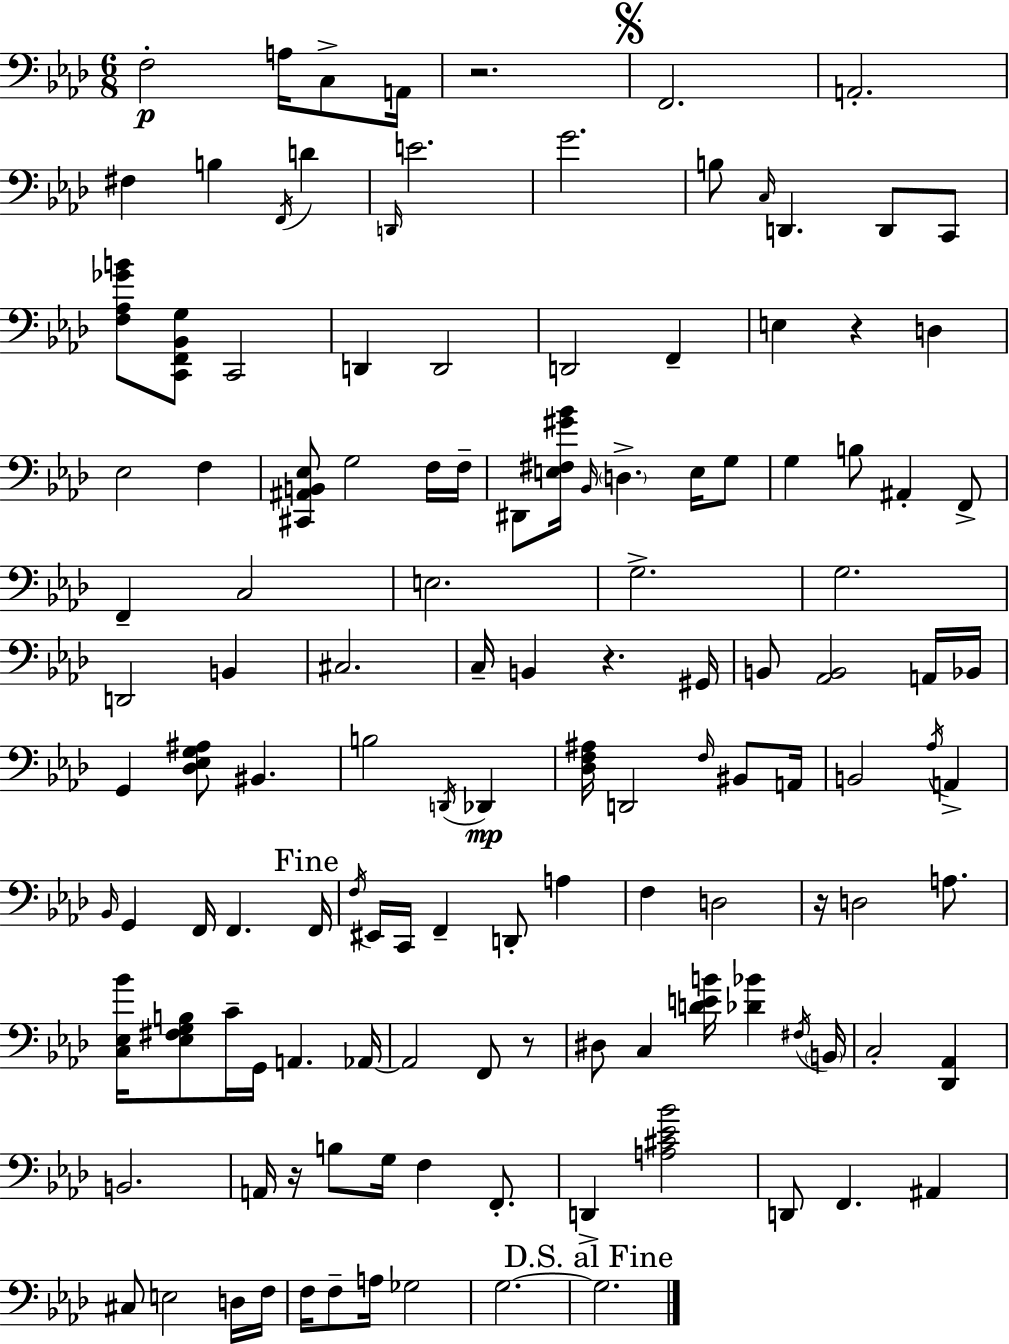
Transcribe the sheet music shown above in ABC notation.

X:1
T:
M:6/8
L:1/8
K:Ab clef=bass
!p!.F,4 =A,/2 !accent!C, =A,,/2 | z6 !segno!| F,,6 | .=A,,6 |
^F,2 =B,2 {/=F,,/2} =D2 | {=D,,/2} =E6 | G6 | =B, {C,/2} =D,,3 =D,, C,, |
[F,A,_G=B] [C,,F,,_B,,=G,] C,,4 | =D,,2 =D,,4 | =D,,4 !tenuto!F,,2 | =E,2 z2 =D,2 |
E,4 F,2 | [^C,,^A,,=B,,E,] G,4 F,/2 !tenuto!F,/2 | ^D,, [=E,^F,^GB]/2 {B,,/2} !accent!=D,3 =E,/2 =G, | G,2 =B, .^A,,2 !accent!F,, |
!tenuto!F,,2 C,4 | =E,6 | !accent!G,6 | G,6 |
=D,,4 =B,,2 | ^C,6 | !tenuto!C,/2 =B,,2 z3 ^G,,/2 | =B,, [A,,=B,,]4 =A,,/2 _B,,/2 |
G,,2 [D,E,G,^A,] ^B,,3 | =B,4 {/=D,,/2} !mp!_D,,2 | [D,F,^A,]/2 =D,,4 {F,/2} ^B,, =A,,/2 | =B,,4 {/A,/2} !accent!=A,,2 |
{B,,/2} G,,2 F,,/2 F,,3 F,,/2 "^Fine"| {/F,/2} ^E,,/2 C,,/2 !tenuto!F,,2 .=D,, =A,2 | F,2 =D,4 | z/2 =D,4 =A,3/2 |
[C,E,B]/2 [E,^F,G,=B,] !tenuto!C/2 G,,/2 =A,,3 _A,,/2- | A,,4 F,, z | ^D, C,2 [=D=E=B]/2 [_D_B]2 {/^F,/2} =B,,/2 | .C,4 [D,,A,,]2 |
=B,,6 | =A,,/2 z/2 =B, G,/2 F,2 .F,,3/2 | !accent!=D,,2 [=A,^CEB]4 | =D,, F,,3 ^A,,2 |
^C, =E,4 =D,/2 F,/2 | F,/2 !tenuto!F, =A,/2 _G,4 | G,6- | G,6 "^D.S. al Fine"|]